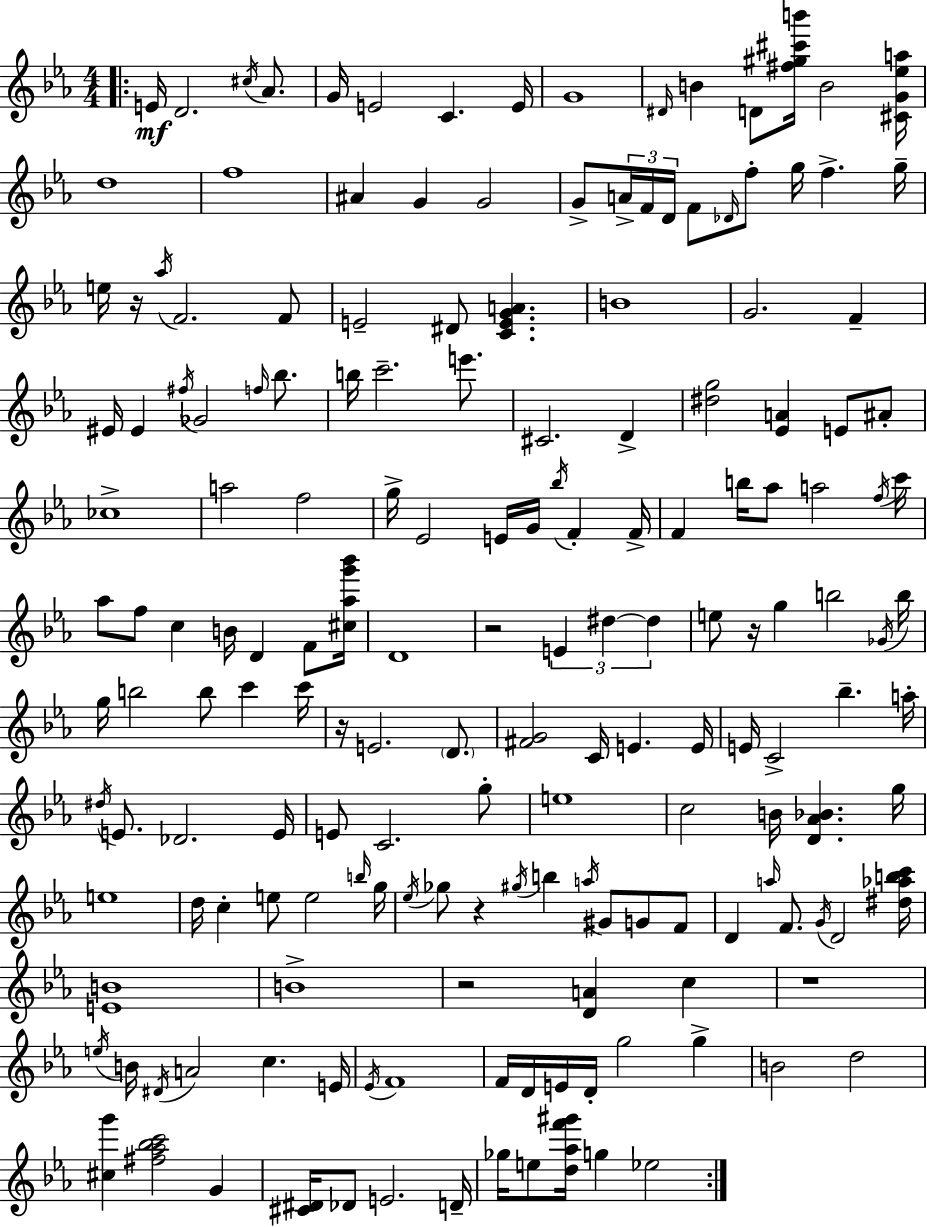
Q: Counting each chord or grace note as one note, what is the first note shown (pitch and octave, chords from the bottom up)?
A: E4